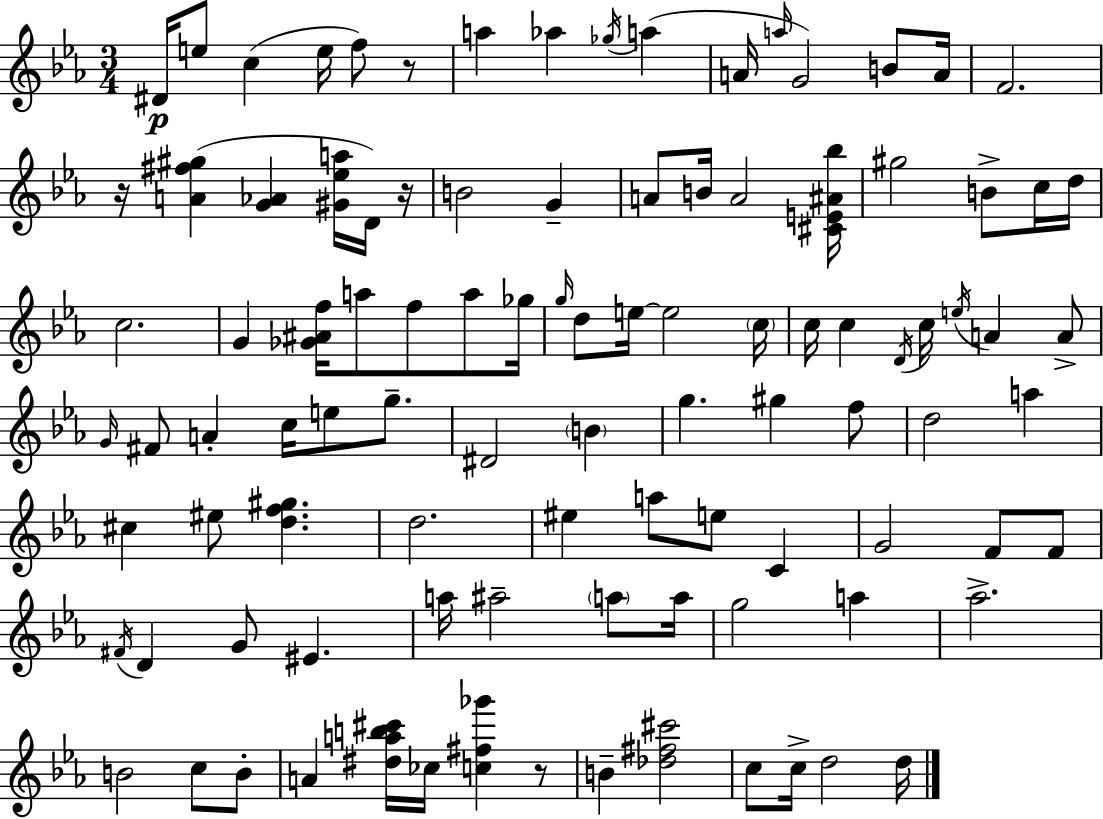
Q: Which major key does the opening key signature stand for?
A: Eb major